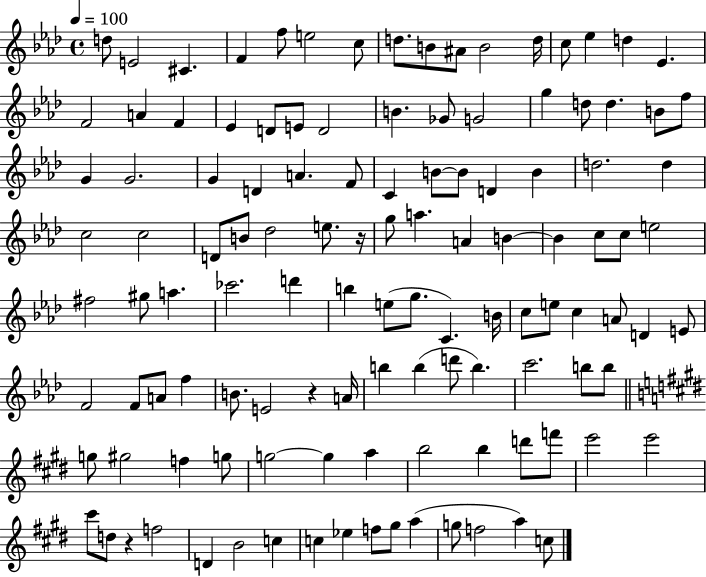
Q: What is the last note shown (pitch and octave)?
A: C5